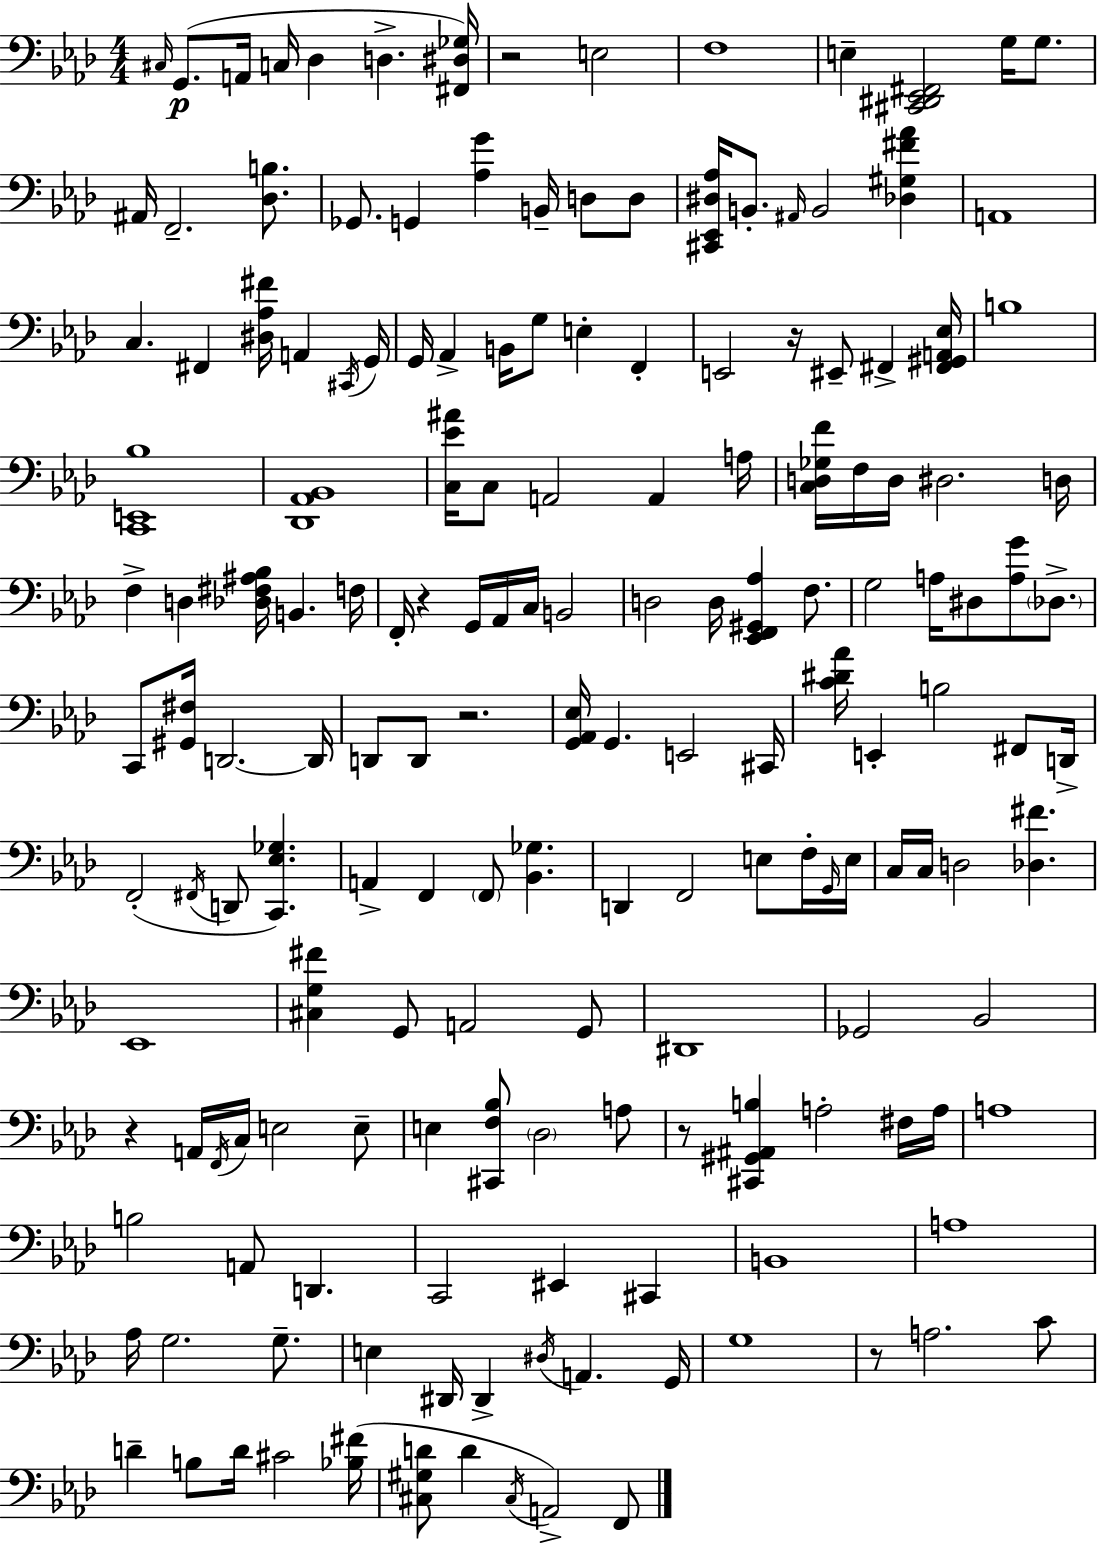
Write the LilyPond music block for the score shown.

{
  \clef bass
  \numericTimeSignature
  \time 4/4
  \key aes \major
  \grace { cis16 }\p g,8.( a,16 c16 des4 d4.-> <fis, dis ges>16) | r2 e2 | f1 | e4-- <cis, dis, ees, fis,>2 g16 g8. | \break ais,16 f,2.-- <des b>8. | ges,8. g,4 <aes g'>4 b,16-- d8 d8 | <cis, ees, dis aes>16 b,8.-. \grace { ais,16 } b,2 <des gis fis' aes'>4 | a,1 | \break c4. fis,4 <dis aes fis'>16 a,4 \acciaccatura { cis,16 } g,16 | g,16 aes,4-> b,16 g8 e4-. f,4-. | e,2 r16 eis,8-- fis,4-> <fis, gis, a, ees>16 | b1 | \break <c, e, bes>1 | <des, aes, bes,>1 | <c ees' ais'>16 c8 a,2 a,4 a16 | <c d ges f'>16 f16 d16 dis2. d16 | \break f4-> d4 <des fis ais bes>16 b,4. f16 | f,16-. r4 g,16 aes,16 c16 b,2 | d2 d16 <ees, f, gis, aes>4 f8. | g2 a16 dis8 <a g'>8 \parenthesize des8.-> | \break c,8 <gis, fis>16 d,2.~ d,16 | d,8 d,8 r2. | <g, aes, ees>16 g,4. e,2 cis,16 | <c' dis' aes'>16 e,4-. b2 fis,8 d,16-> | \break f,2-.( \acciaccatura { fis,16 } d,8 <c, ees ges>4.) | a,4-> f,4 \parenthesize f,8 <bes, ges>4. | d,4 f,2 e8 f16-. \grace { g,16 } e16 | c16 c16 d2 <des fis'>4. | \break ees,1 | <cis g fis'>4 g,8 a,2 g,8 | dis,1 | ges,2 bes,2 | \break r4 a,16 \acciaccatura { f,16 } c16 e2 e8-- | e4 <cis, f bes>8 \parenthesize des2 a8 | r8 <cis, gis, ais, b>4 a2-. fis16 a16 | a1 | \break b2 a,8 d,4. | c,2 eis,4 cis,4 | b,1 | a1 | \break aes16 g2. g8.-- | e4 dis,16 dis,4-> \acciaccatura { dis16 } a,4. g,16 | g1 | r8 a2. c'8 | \break d'4-- b8 d'16 cis'2 <bes fis'>16( | <cis gis d'>8 d'4 \acciaccatura { cis16 } a,2->) f,8 | \bar "|."
}